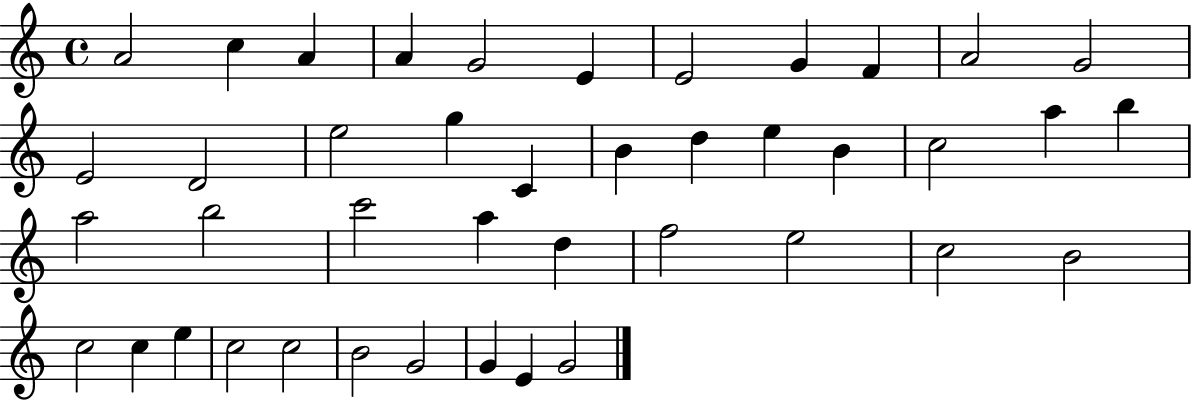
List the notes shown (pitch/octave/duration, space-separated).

A4/h C5/q A4/q A4/q G4/h E4/q E4/h G4/q F4/q A4/h G4/h E4/h D4/h E5/h G5/q C4/q B4/q D5/q E5/q B4/q C5/h A5/q B5/q A5/h B5/h C6/h A5/q D5/q F5/h E5/h C5/h B4/h C5/h C5/q E5/q C5/h C5/h B4/h G4/h G4/q E4/q G4/h